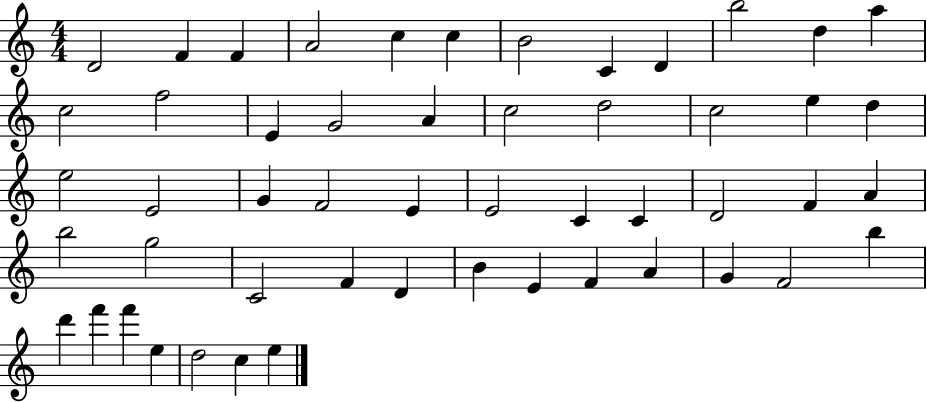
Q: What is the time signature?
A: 4/4